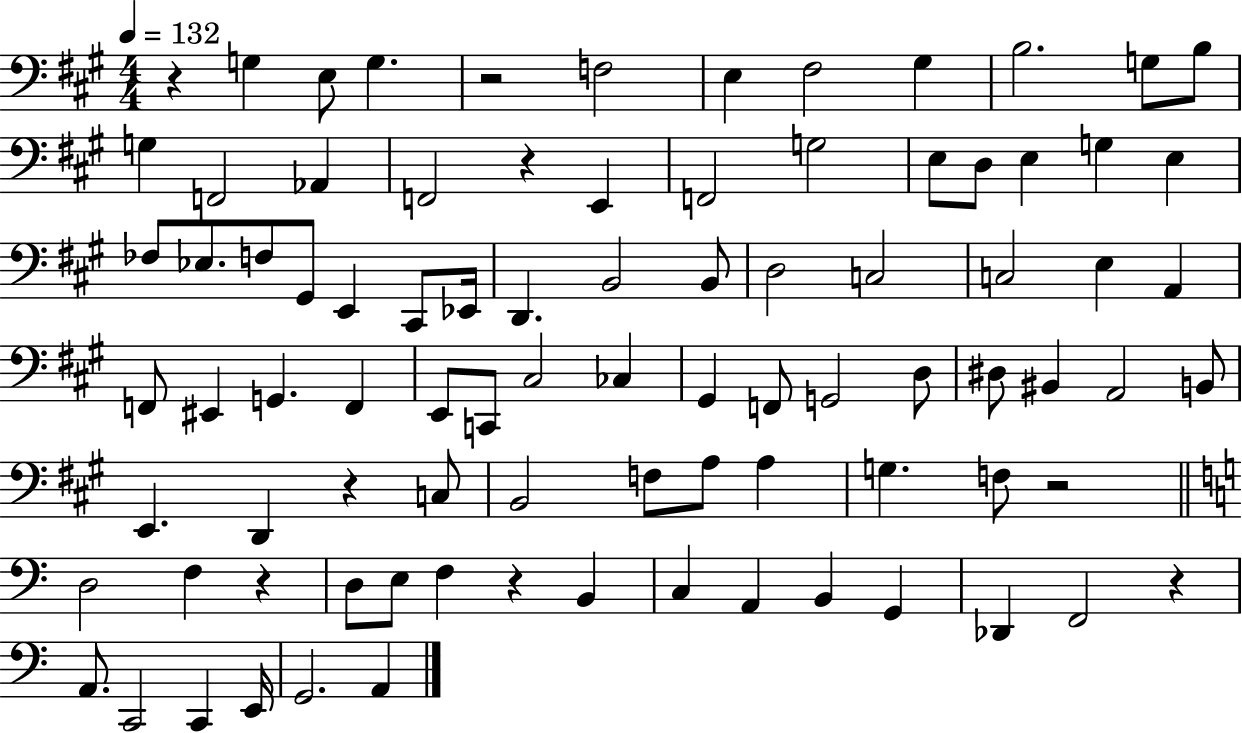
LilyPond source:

{
  \clef bass
  \numericTimeSignature
  \time 4/4
  \key a \major
  \tempo 4 = 132
  r4 g4 e8 g4. | r2 f2 | e4 fis2 gis4 | b2. g8 b8 | \break g4 f,2 aes,4 | f,2 r4 e,4 | f,2 g2 | e8 d8 e4 g4 e4 | \break fes8 ees8. f8 gis,8 e,4 cis,8 ees,16 | d,4. b,2 b,8 | d2 c2 | c2 e4 a,4 | \break f,8 eis,4 g,4. f,4 | e,8 c,8 cis2 ces4 | gis,4 f,8 g,2 d8 | dis8 bis,4 a,2 b,8 | \break e,4. d,4 r4 c8 | b,2 f8 a8 a4 | g4. f8 r2 | \bar "||" \break \key a \minor d2 f4 r4 | d8 e8 f4 r4 b,4 | c4 a,4 b,4 g,4 | des,4 f,2 r4 | \break a,8. c,2 c,4 e,16 | g,2. a,4 | \bar "|."
}